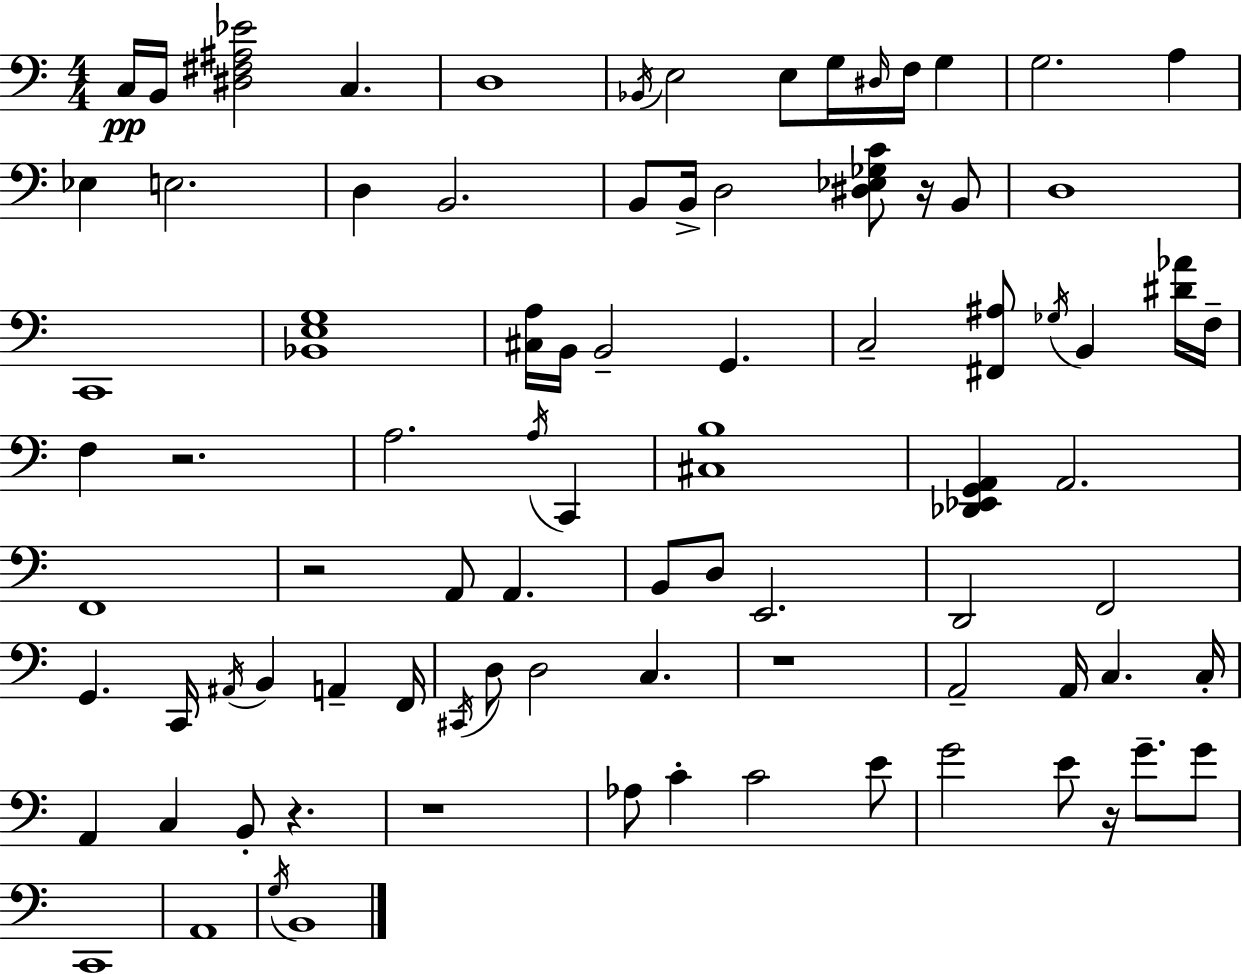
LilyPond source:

{
  \clef bass
  \numericTimeSignature
  \time 4/4
  \key c \major
  c16\pp b,16 <dis fis ais ees'>2 c4. | d1 | \acciaccatura { bes,16 } e2 e8 g16 \grace { dis16 } f16 g4 | g2. a4 | \break ees4 e2. | d4 b,2. | b,8 b,16-> d2 <dis ees ges c'>8 r16 b,8 | d1 | \break c,1 | <bes, e g>1 | <cis a>16 b,16 b,2-- g,4. | c2-- <fis, ais>8 \acciaccatura { ges16 } b,4 <dis' aes'>16 f16-- | \break f4 r2. | a2. \acciaccatura { a16 } c,4 | <cis b>1 | <des, ees, g, a,>4 a,2. | \break f,1 | r2 a,8 a,4. | b,8 d8 e,2. | d,2 f,2 | \break g,4. c,16 \acciaccatura { ais,16 } b,4 a,4-- f,16 | \acciaccatura { cis,16 } d8 d2 c4. | r1 | a,2-- a,16 c4. c16-. | \break a,4 c4 b,8-. r4. | r1 | aes8 c'4-. c'2 e'8 | g'2 e'8 r16 g'8.-- g'8 | \break c,1 | a,1 | \acciaccatura { g16 } b,1 | \bar "|."
}